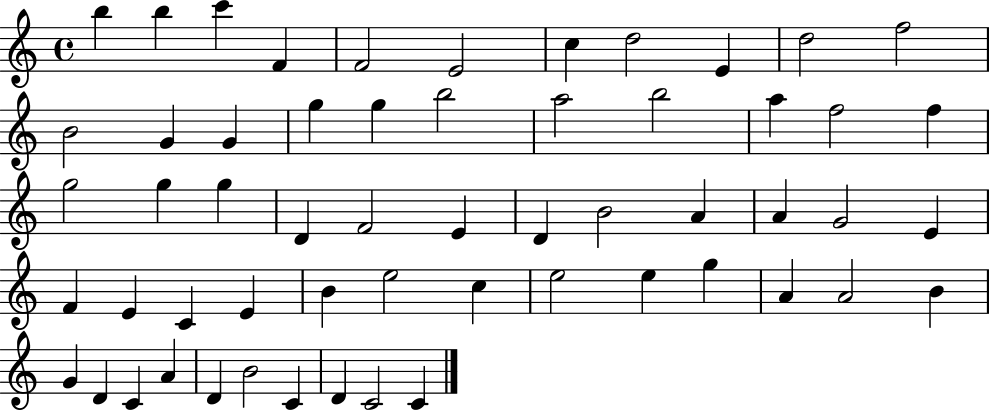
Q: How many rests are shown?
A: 0